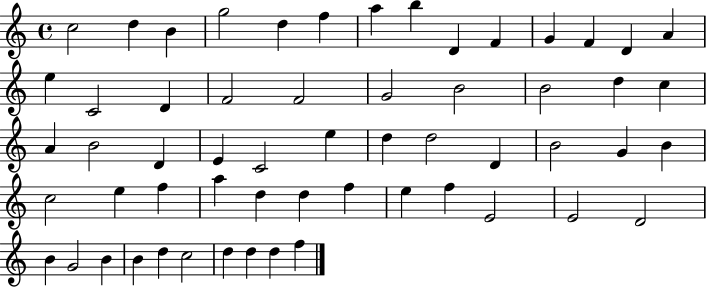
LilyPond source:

{
  \clef treble
  \time 4/4
  \defaultTimeSignature
  \key c \major
  c''2 d''4 b'4 | g''2 d''4 f''4 | a''4 b''4 d'4 f'4 | g'4 f'4 d'4 a'4 | \break e''4 c'2 d'4 | f'2 f'2 | g'2 b'2 | b'2 d''4 c''4 | \break a'4 b'2 d'4 | e'4 c'2 e''4 | d''4 d''2 d'4 | b'2 g'4 b'4 | \break c''2 e''4 f''4 | a''4 d''4 d''4 f''4 | e''4 f''4 e'2 | e'2 d'2 | \break b'4 g'2 b'4 | b'4 d''4 c''2 | d''4 d''4 d''4 f''4 | \bar "|."
}